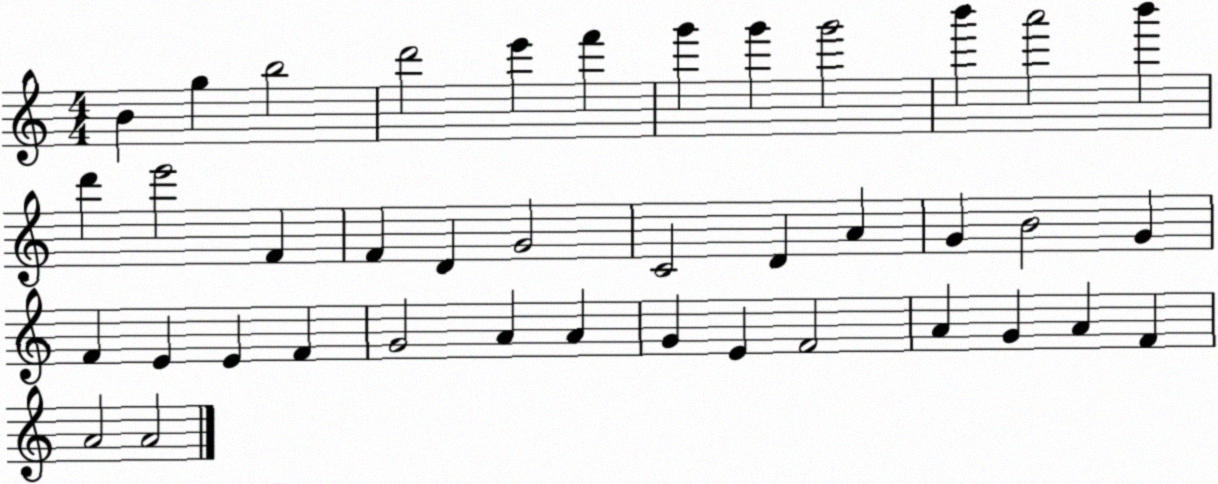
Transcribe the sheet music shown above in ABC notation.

X:1
T:
M:4/4
L:1/8
K:C
B2 g2 b4 | d'4 e'2 f'2 | g'2 g'2 g'4 | b'2 a'4 b'2 |
d'2 e'4 F2 | F2 D2 G4 | C4 D2 A2 | G2 B4 G2 |
F2 E2 E2 F2 | G4 A2 A2 | G2 E2 F4 | A2 G2 A2 F2 |
A4 A4 |]